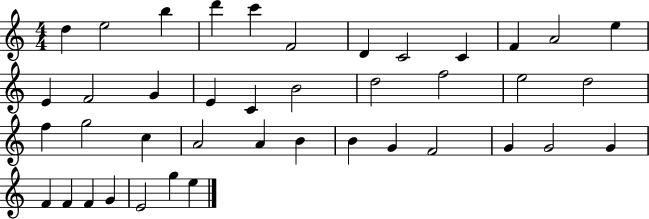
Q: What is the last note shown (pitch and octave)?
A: E5